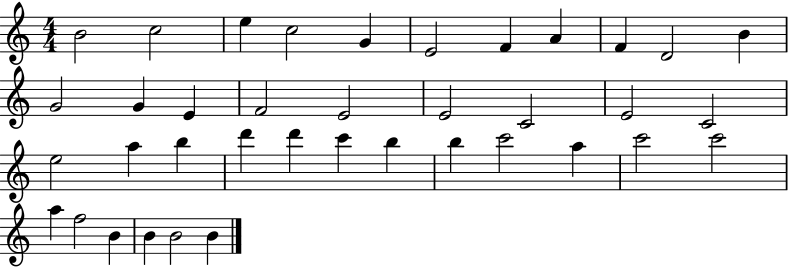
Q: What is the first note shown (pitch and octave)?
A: B4